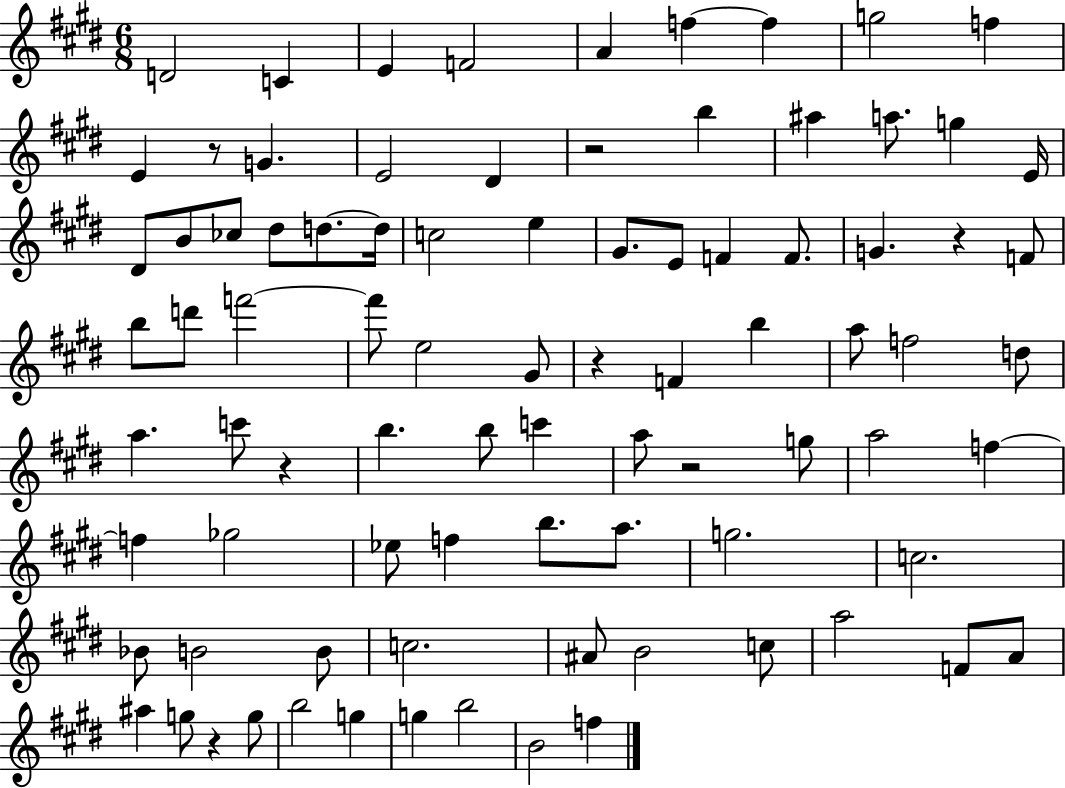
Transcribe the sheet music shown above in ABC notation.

X:1
T:
M:6/8
L:1/8
K:E
=D4 =C2 | E2 =F4 | A2 =f2- =f2 | =g4 =f2 |
E2 z =G3 | E4 D2 | z4 b2 | ^a2 =a3/2 =g2 E/2 |
D B _c d =d3/2- =d/2 | =c4 e2 | G3/2 E =F2 =F3/2 | =G3 z2 =F |
b =d' =f'4- | =f' e4 G | z2 =F2 b2 | a =f4 =d |
a3 =c' z2 | b3 b =c'2 | a z4 =g | a4 =f2- |
=f2 _g4 | _e =f2 b3/2 a3/2 | =g6 | =c6 |
_B =B4 =B | =c6 | ^A B4 =c | a4 =F A |
^a2 =g z2 =g | b4 =g2 | =g2 b4 | B4 =f2 |]